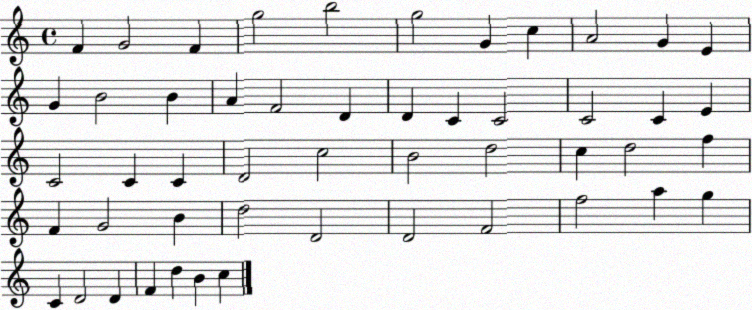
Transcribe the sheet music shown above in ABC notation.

X:1
T:
M:C
L:1/8
K:C
F2 G4 F2 | g4 b4 | g4 G2 c2 | A4 G2 E2 |
G2 B4 B2 | A2 F4 D2 | D2 C2 C4 | C4 C2 E2 |
C4 C2 C2 | D4 c4 | B4 d4 | c2 d4 f2 |
F2 G4 B2 | d4 D4 | D4 F4 | f4 a2 g2 |
C2 D4 D2 | F2 d2 B2 c2 |]